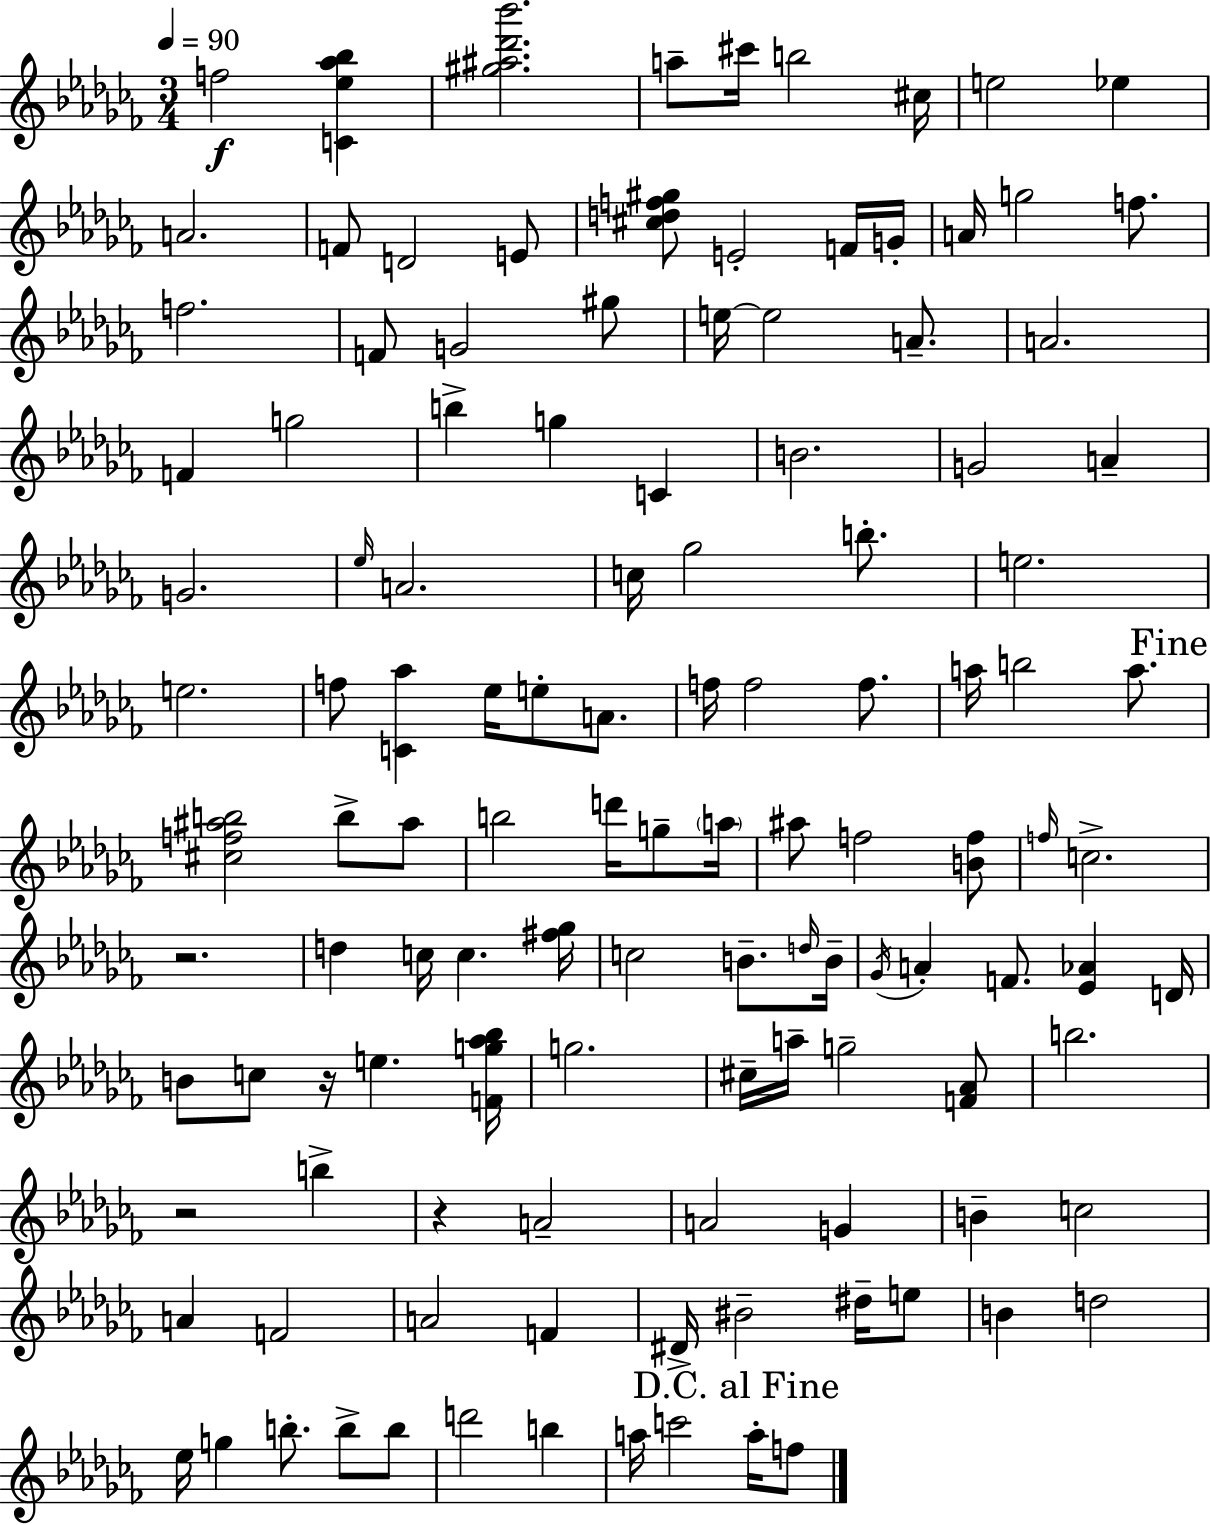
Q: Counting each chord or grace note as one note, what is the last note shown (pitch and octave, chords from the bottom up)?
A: F5